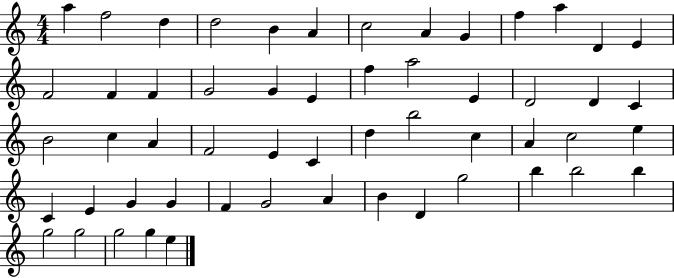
{
  \clef treble
  \numericTimeSignature
  \time 4/4
  \key c \major
  a''4 f''2 d''4 | d''2 b'4 a'4 | c''2 a'4 g'4 | f''4 a''4 d'4 e'4 | \break f'2 f'4 f'4 | g'2 g'4 e'4 | f''4 a''2 e'4 | d'2 d'4 c'4 | \break b'2 c''4 a'4 | f'2 e'4 c'4 | d''4 b''2 c''4 | a'4 c''2 e''4 | \break c'4 e'4 g'4 g'4 | f'4 g'2 a'4 | b'4 d'4 g''2 | b''4 b''2 b''4 | \break g''2 g''2 | g''2 g''4 e''4 | \bar "|."
}